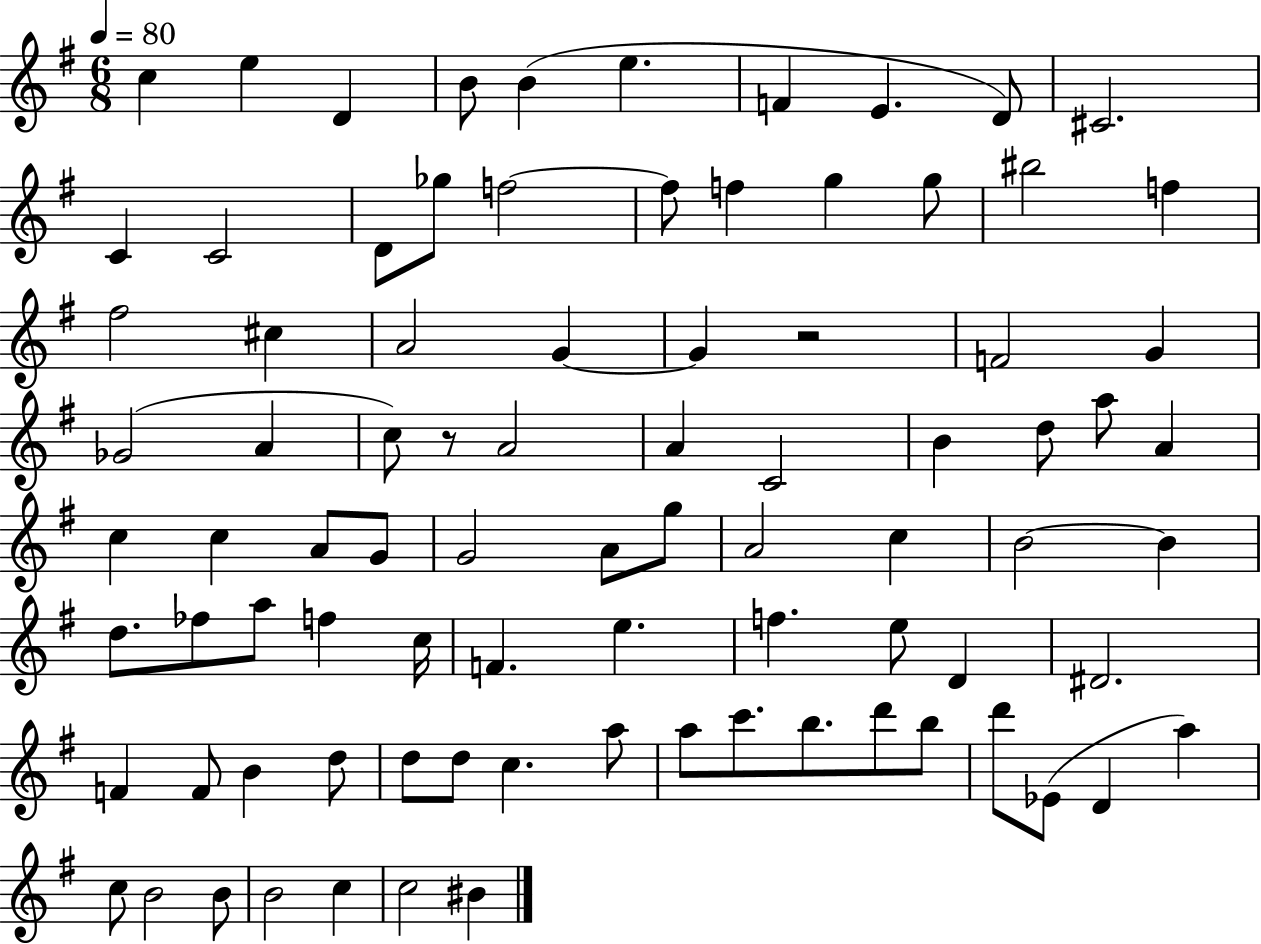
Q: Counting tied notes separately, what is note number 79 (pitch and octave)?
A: B4